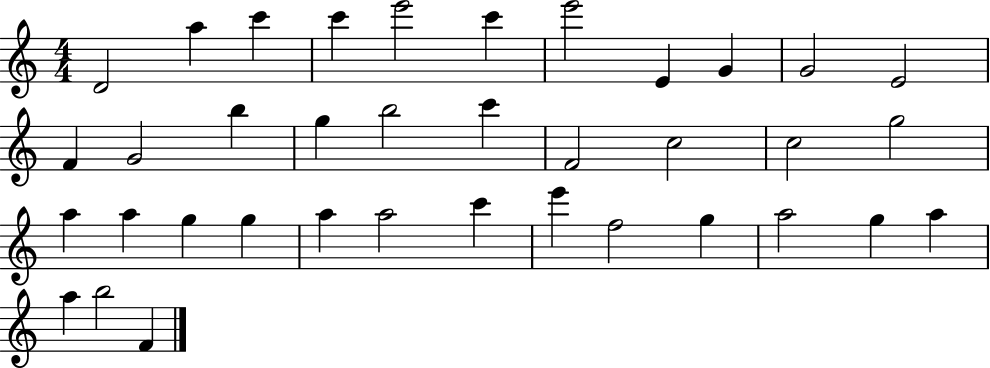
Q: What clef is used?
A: treble